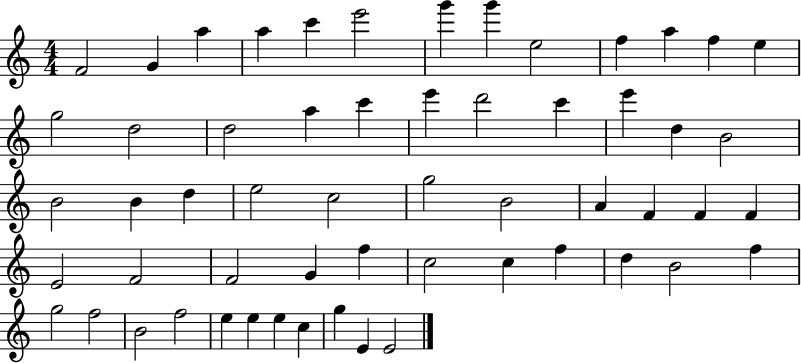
X:1
T:
M:4/4
L:1/8
K:C
F4 G2 a2 | a2 c'2 e'4 | g'2 g'2 e4 | f2 a2 f2 e2 |
g4 d4 | d4 a2 c'2 | e'2 d'4 c'2 | e'2 d2 B4 |
B4 B2 d2 | e4 c4 | g4 B4 | A2 F2 F2 F2 |
E4 F4 | F4 G2 f2 | c4 c2 f2 | d2 B4 f2 |
g4 f4 | B4 f4 | e2 e2 e2 c2 | g2 E2 E4 |]